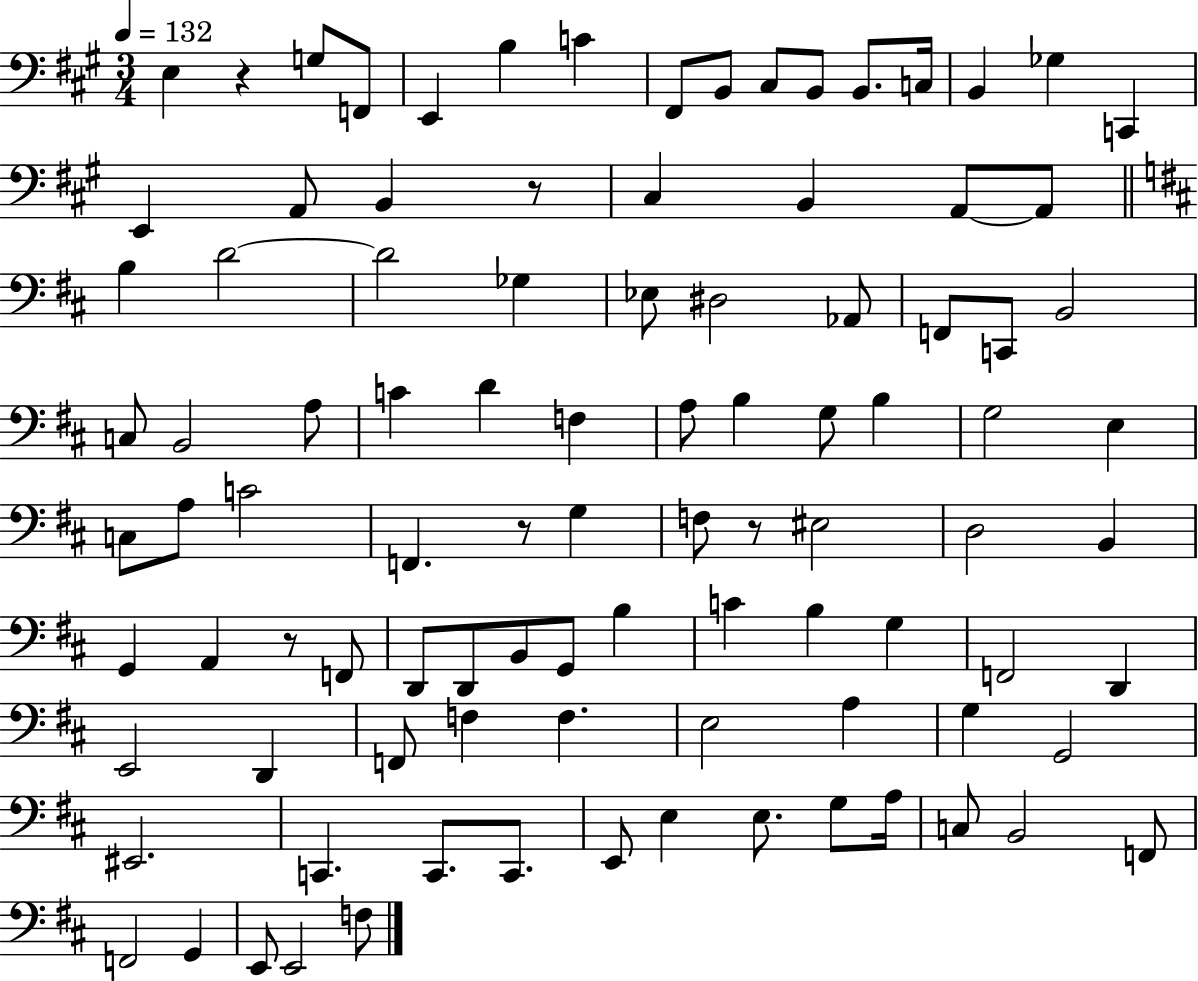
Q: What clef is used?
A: bass